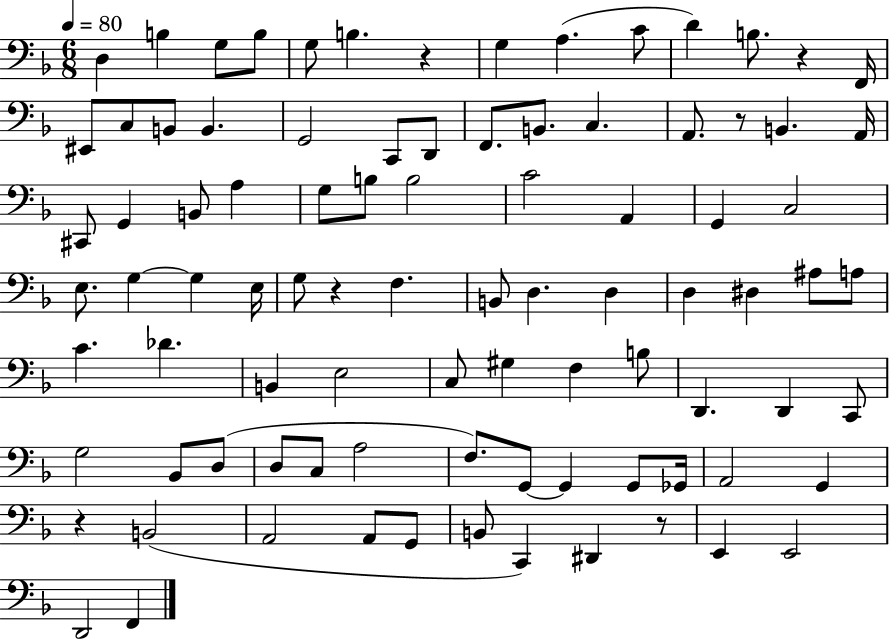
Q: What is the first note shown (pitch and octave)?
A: D3